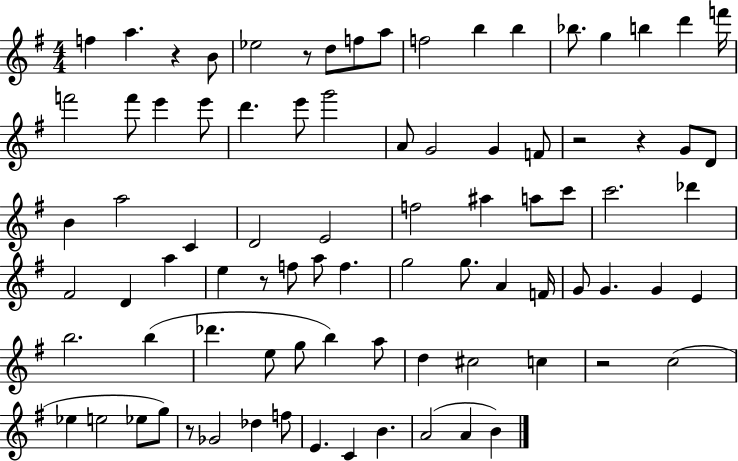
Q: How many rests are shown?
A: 7